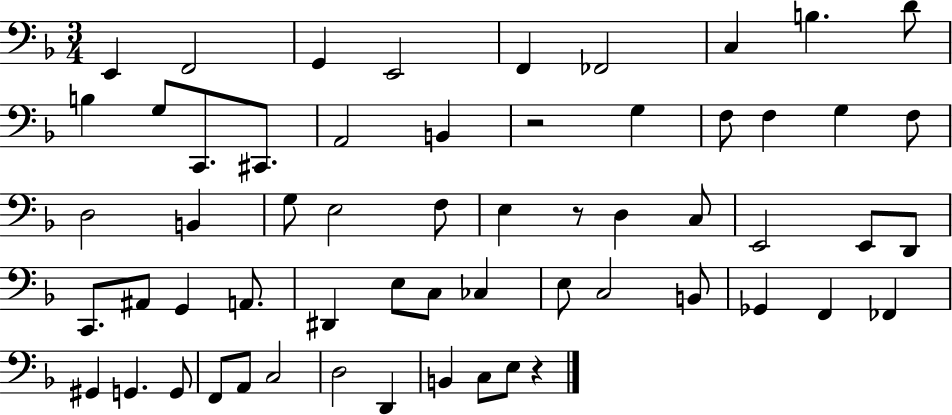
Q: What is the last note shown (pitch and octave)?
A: E3